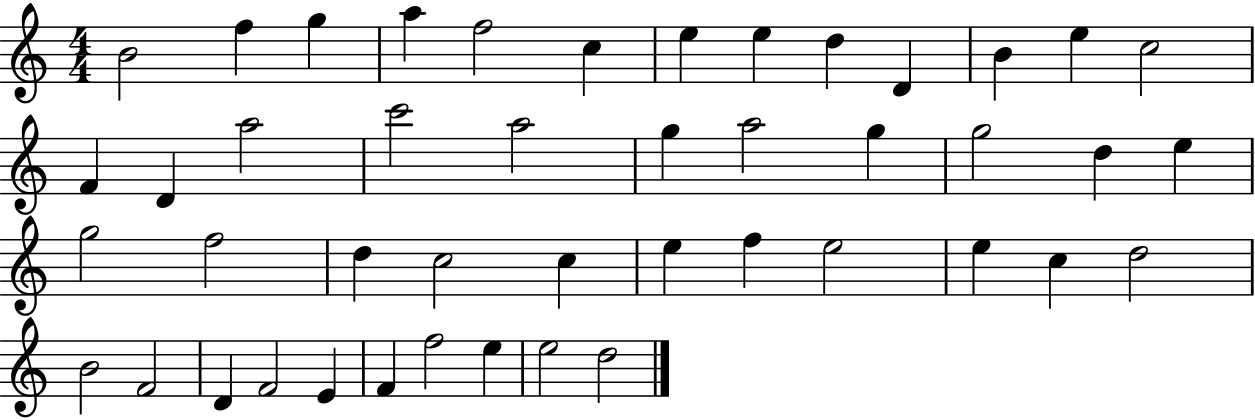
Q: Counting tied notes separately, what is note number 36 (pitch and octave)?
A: B4